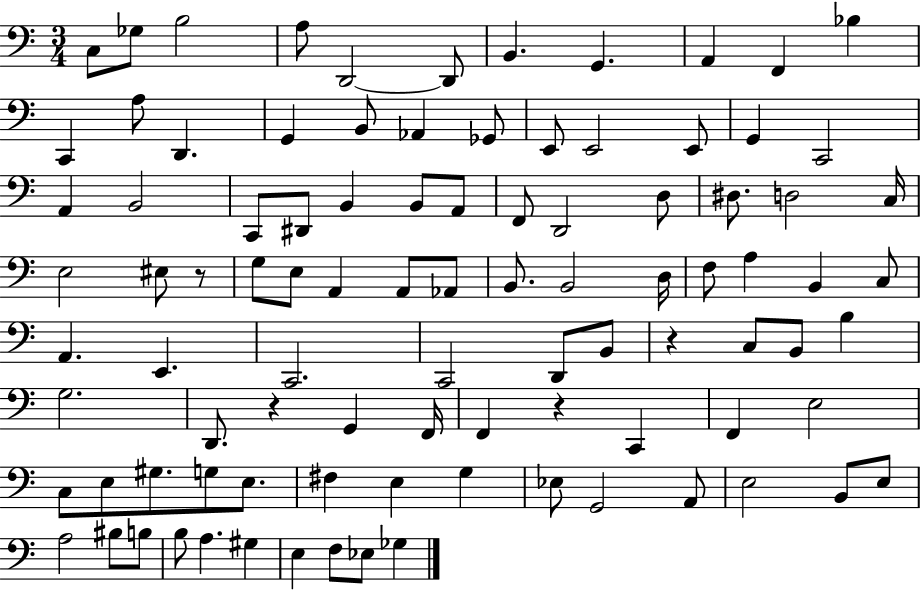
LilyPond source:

{
  \clef bass
  \numericTimeSignature
  \time 3/4
  \key c \major
  c8 ges8 b2 | a8 d,2~ d,8 | b,4. g,4. | a,4 f,4 bes4 | \break c,4 a8 d,4. | g,4 b,8 aes,4 ges,8 | e,8 e,2 e,8 | g,4 c,2 | \break a,4 b,2 | c,8 dis,8 b,4 b,8 a,8 | f,8 d,2 d8 | dis8. d2 c16 | \break e2 eis8 r8 | g8 e8 a,4 a,8 aes,8 | b,8. b,2 d16 | f8 a4 b,4 c8 | \break a,4. e,4. | c,2. | c,2 d,8 b,8 | r4 c8 b,8 b4 | \break g2. | d,8. r4 g,4 f,16 | f,4 r4 c,4 | f,4 e2 | \break c8 e8 gis8. g8 e8. | fis4 e4 g4 | ees8 g,2 a,8 | e2 b,8 e8 | \break a2 bis8 b8 | b8 a4. gis4 | e4 f8 ees8 ges4 | \bar "|."
}